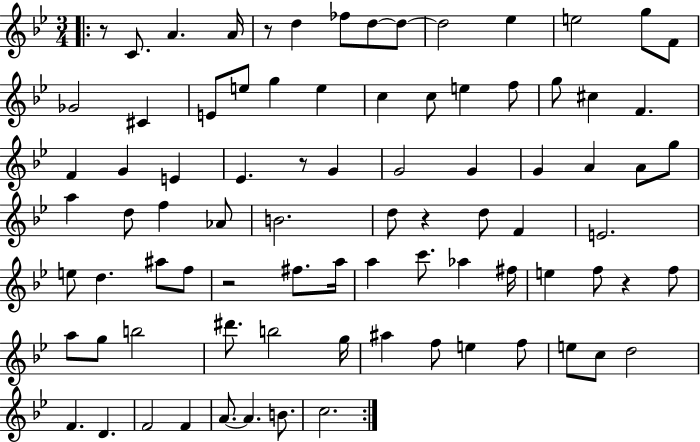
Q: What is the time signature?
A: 3/4